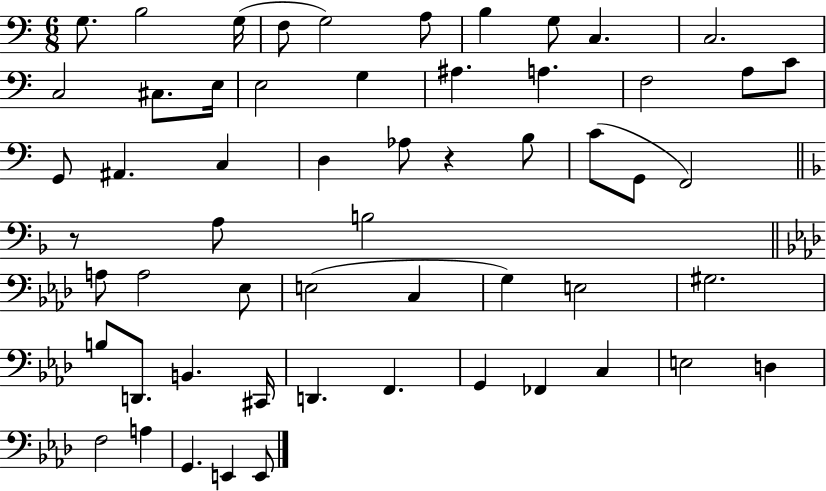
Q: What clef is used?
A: bass